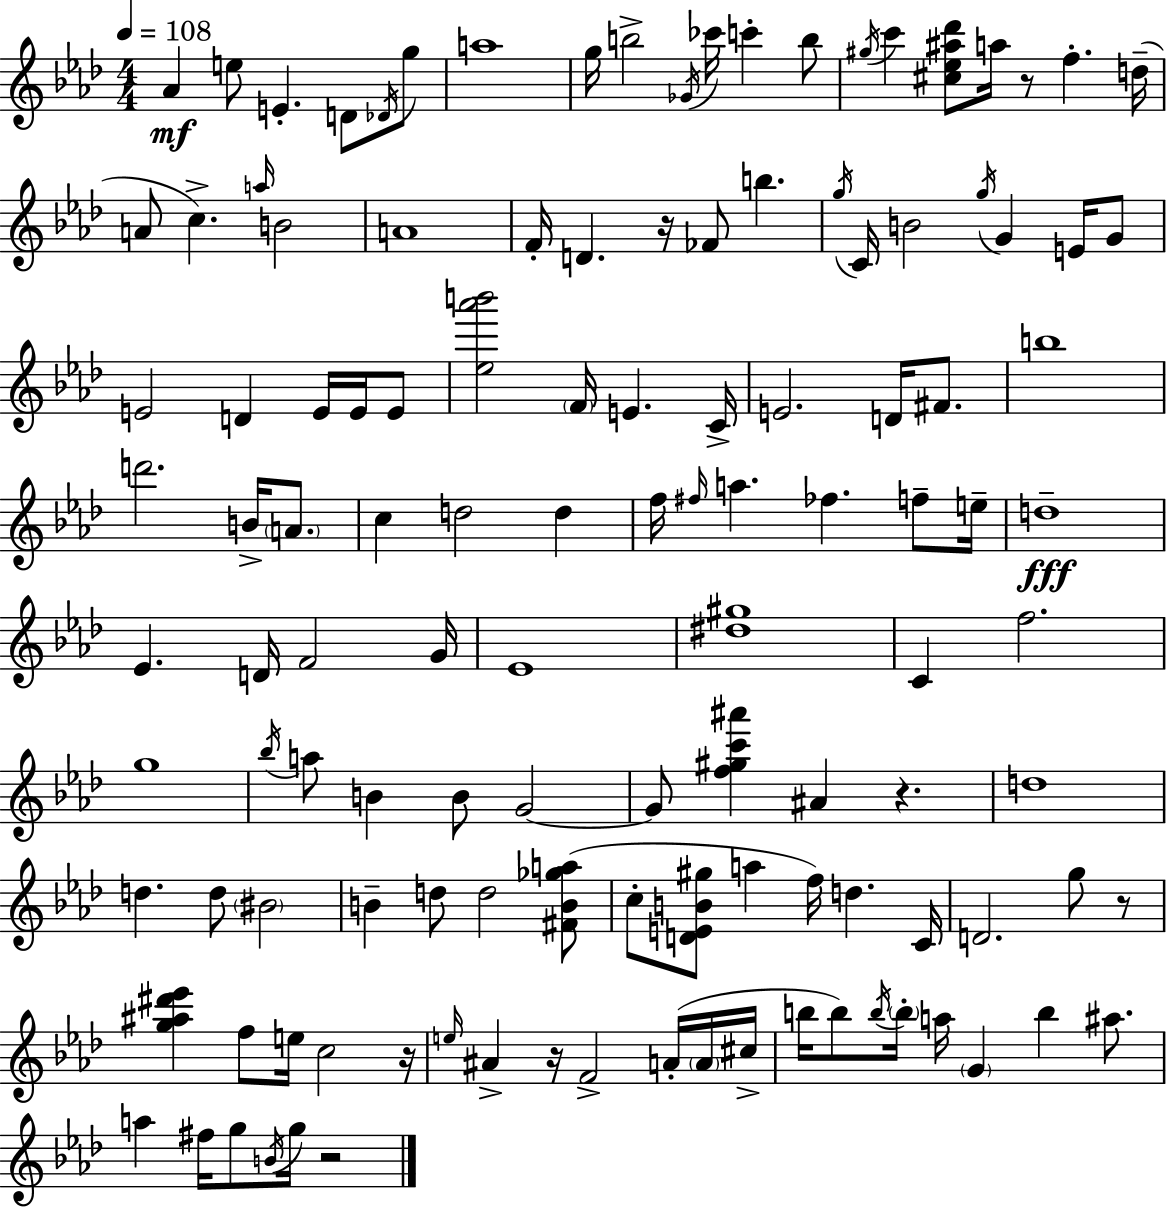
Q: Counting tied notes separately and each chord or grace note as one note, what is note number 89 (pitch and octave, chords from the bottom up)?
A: A5